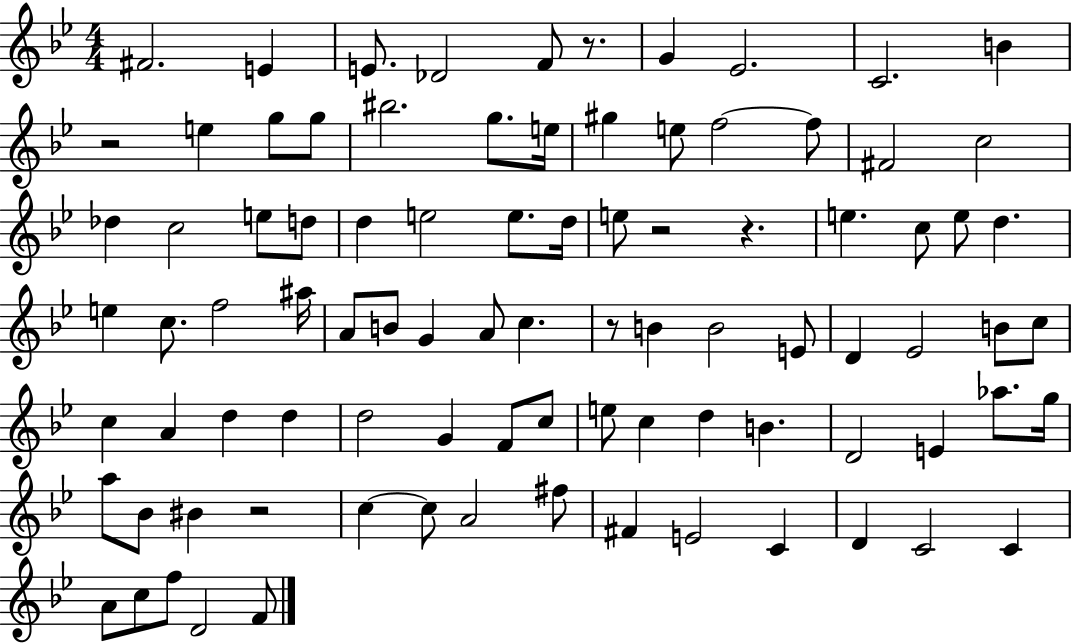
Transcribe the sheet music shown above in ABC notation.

X:1
T:
M:4/4
L:1/8
K:Bb
^F6 =E2 | =E3/2 _D4 F z3/2 | G2 E6 | C6 =B2 |
z4 =e2 g g | ^b6 g3/2 =e/2 | ^g2 =e f4- f | ^F4 c4 |
_d2 c4 =e =d | d2 =e4 =e3/2 d/2 | =e z4 z3 | =e3 c =e d3 |
=e2 c3/2 f4 ^a/2 | A =B G2 A c3 | z =B2 =B4 =E | D2 E4 =B c |
c2 A2 d2 d2 | d4 G2 F c | =e c2 d2 =B3 | D4 =E2 _a3/2 g/2 |
a B ^B2 z4 | c2- c A4 ^f | ^F2 =E4 C2 | D2 C4 C2 |
A c f D4 F |]